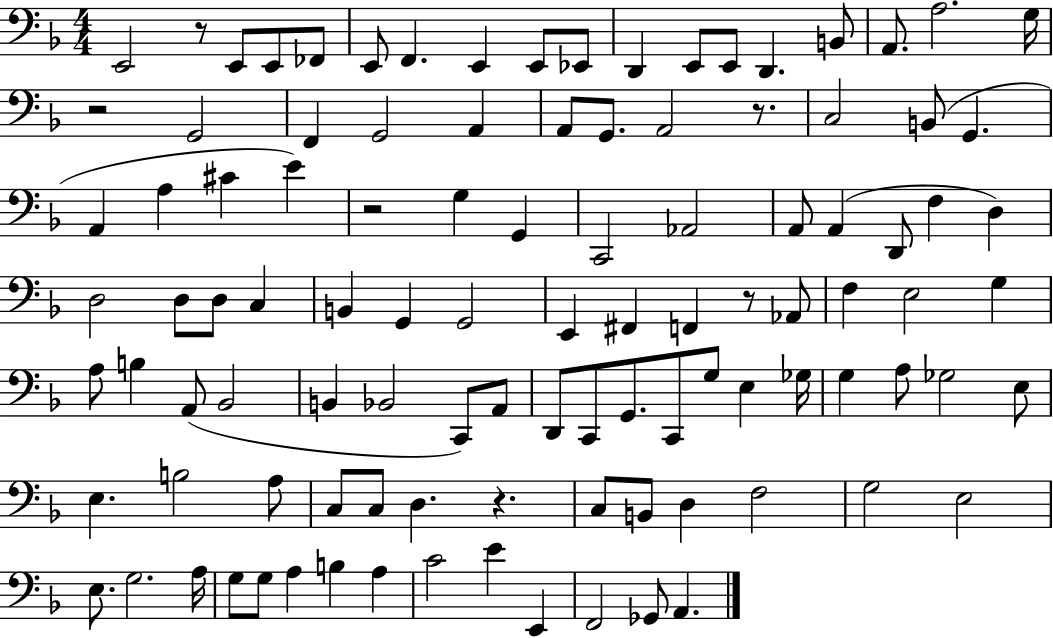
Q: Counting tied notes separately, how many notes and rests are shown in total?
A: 105